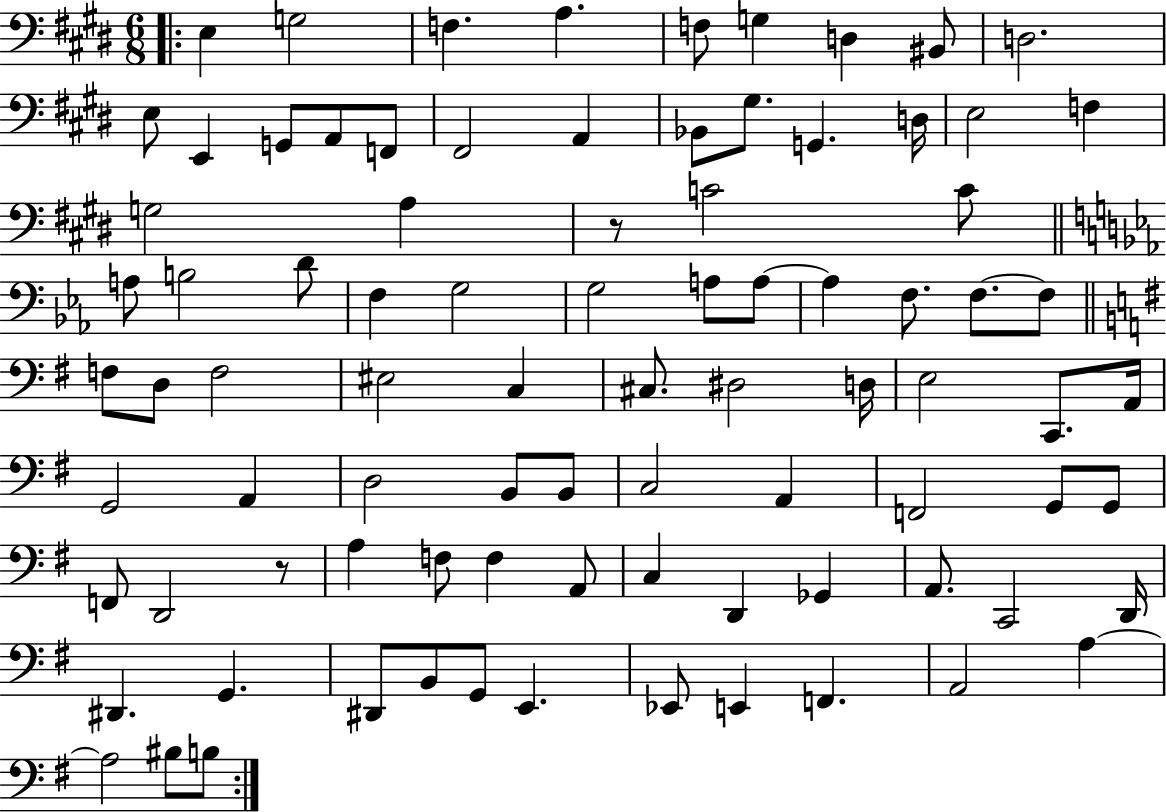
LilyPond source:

{
  \clef bass
  \numericTimeSignature
  \time 6/8
  \key e \major
  \repeat volta 2 { \bar ".|:" e4 g2 | f4. a4. | f8 g4 d4 bis,8 | d2. | \break e8 e,4 g,8 a,8 f,8 | fis,2 a,4 | bes,8 gis8. g,4. d16 | e2 f4 | \break g2 a4 | r8 c'2 c'8 | \bar "||" \break \key ees \major a8 b2 d'8 | f4 g2 | g2 a8 a8~ | a4 f8. f8.~ f8 | \break \bar "||" \break \key g \major f8 d8 f2 | eis2 c4 | cis8. dis2 d16 | e2 c,8. a,16 | \break g,2 a,4 | d2 b,8 b,8 | c2 a,4 | f,2 g,8 g,8 | \break f,8 d,2 r8 | a4 f8 f4 a,8 | c4 d,4 ges,4 | a,8. c,2 d,16 | \break dis,4. g,4. | dis,8 b,8 g,8 e,4. | ees,8 e,4 f,4. | a,2 a4~ | \break a2 bis8 b8 | }
}